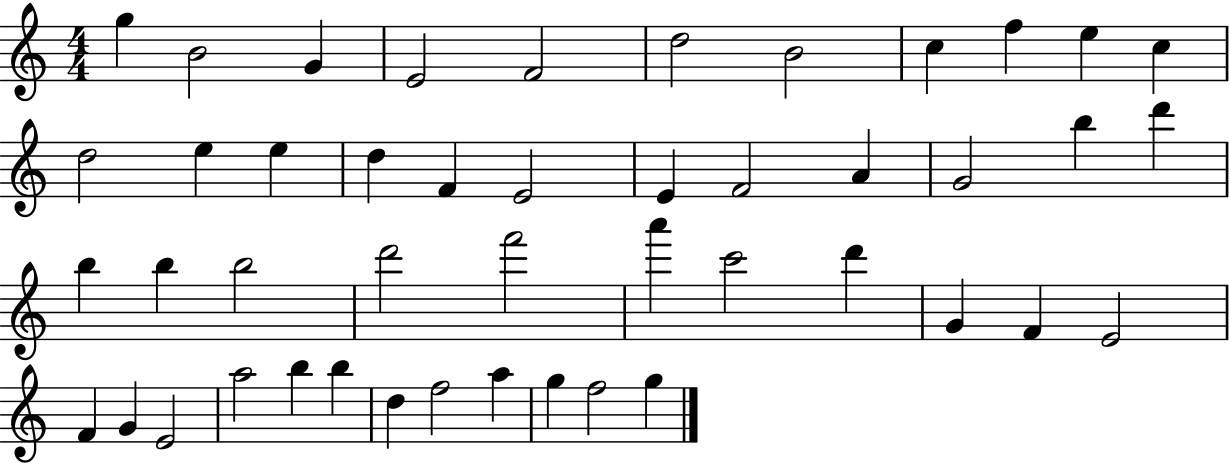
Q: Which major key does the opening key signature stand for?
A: C major